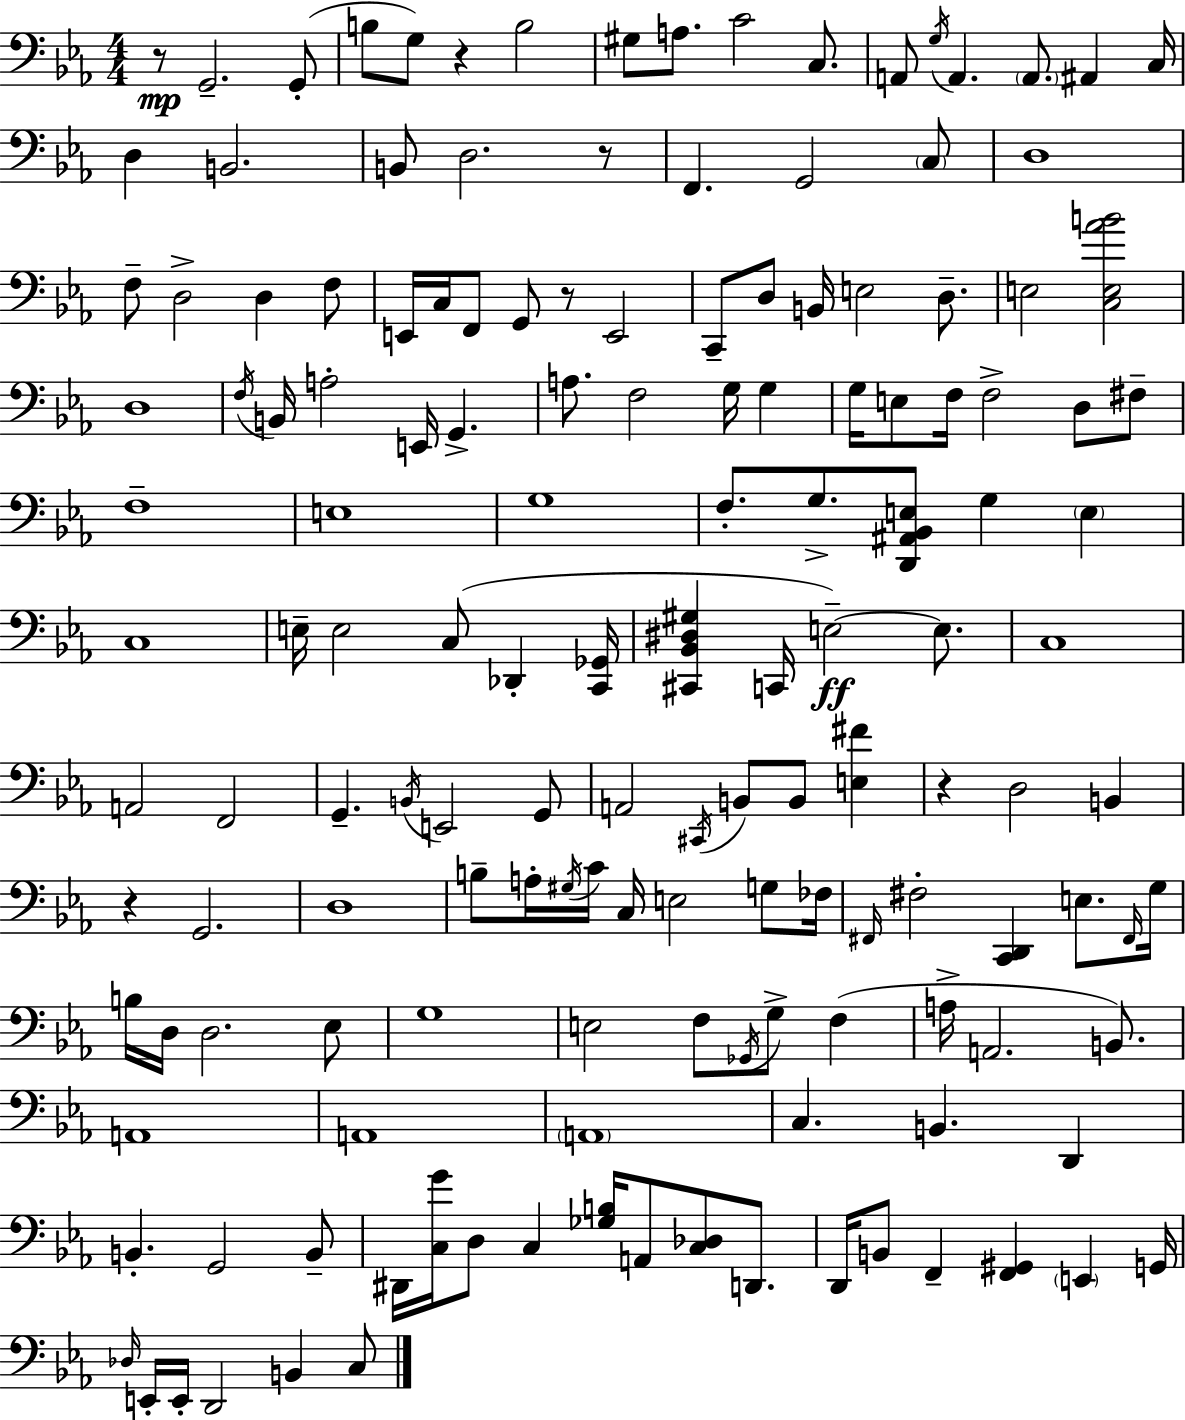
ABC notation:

X:1
T:
M:4/4
L:1/8
K:Eb clef=bass
!mp!z !tenuto!G,,6 (.G,, | =B, G,) z2 =B,4 | ^G, =A,3/2 C4 C,3/2 | =A,, {/G,/2} =A,,3 =A,,3/2 ^A,,2 C,/2 |
D,2 =B,,6 | =B,, D,6 z | F,,3 G,,4 C, | D,8 |
!tenuto!F, !accent!D,4 D,2 F, | =E,,/2 C,/2 F,, G,, z =E,,4 | !tenuto!C,, D, =B,,/2 =E,4 !tenuto!D,3/2 | =E,4 [C,=E,A=B]4 |
D,8 | {/F,/2} =B,,/2 .=A,4 =E,,/2 !accent!G,,3 | =A,3/2 F,4 G,/2 G,2 | G,/2 =E, F,/2 !accent!F,4 D, !tenuto!^F, |
!tenuto!F,8 | =E,8 | G,8 | .F,3/2 !accent!G,3/2 [D,,^A,,B,,=E,] G,2 =E,2 |
C,8 | !tenuto!=E,/2 =E,4 (C, ._D,,2 [C,,_G,,]/2 | [^C,,B,,^D,^G,]2 =C,,/2 !ff!!tenuto!=E,4-) =E,3/2 | C,8 |
=A,,4 F,,4 | !tenuto!G,,3 {/=B,,/2} =E,,4 G,, | =A,,4 {/^C,,/2} =B,, =B,, [=E,^F]2 | z2 D,4 =B,,2 |
z2 G,,6 | D,8 | !tenuto!=B, .=A,/2 {/^G,/2} C/2 C,/2 =E,4 =G, _F,/2 | {^F,,/2} .^F,4 [C,,D,,]2 =E,3/2 {^F,,/2} G,/2 |
=B,/2 D,/2 D,6 E, | G,8 | =E,4 F, {/_G,,/2} !accent!=G, (F,2 | !accent!=A,/2 =A,,6 =B,,3/2) |
=A,,8 | =A,,8 | =A,,8 | C,3 =B,,3 D,,2 |
.=B,,3 G,,4 !tenuto!=B,, | ^D,,/2 [C,G]/2 =D, C,2 [_G,=B,]/2 =A,, [C,_D,] =D,,3/2 | D,,/2 =B,, !tenuto!F,,2 [F,,^G,,]2 =E,,2 =G,,/2 | {_D,/2} .=E,,/2 .=E,,/2 =D,,4 =B,,2 C, |]